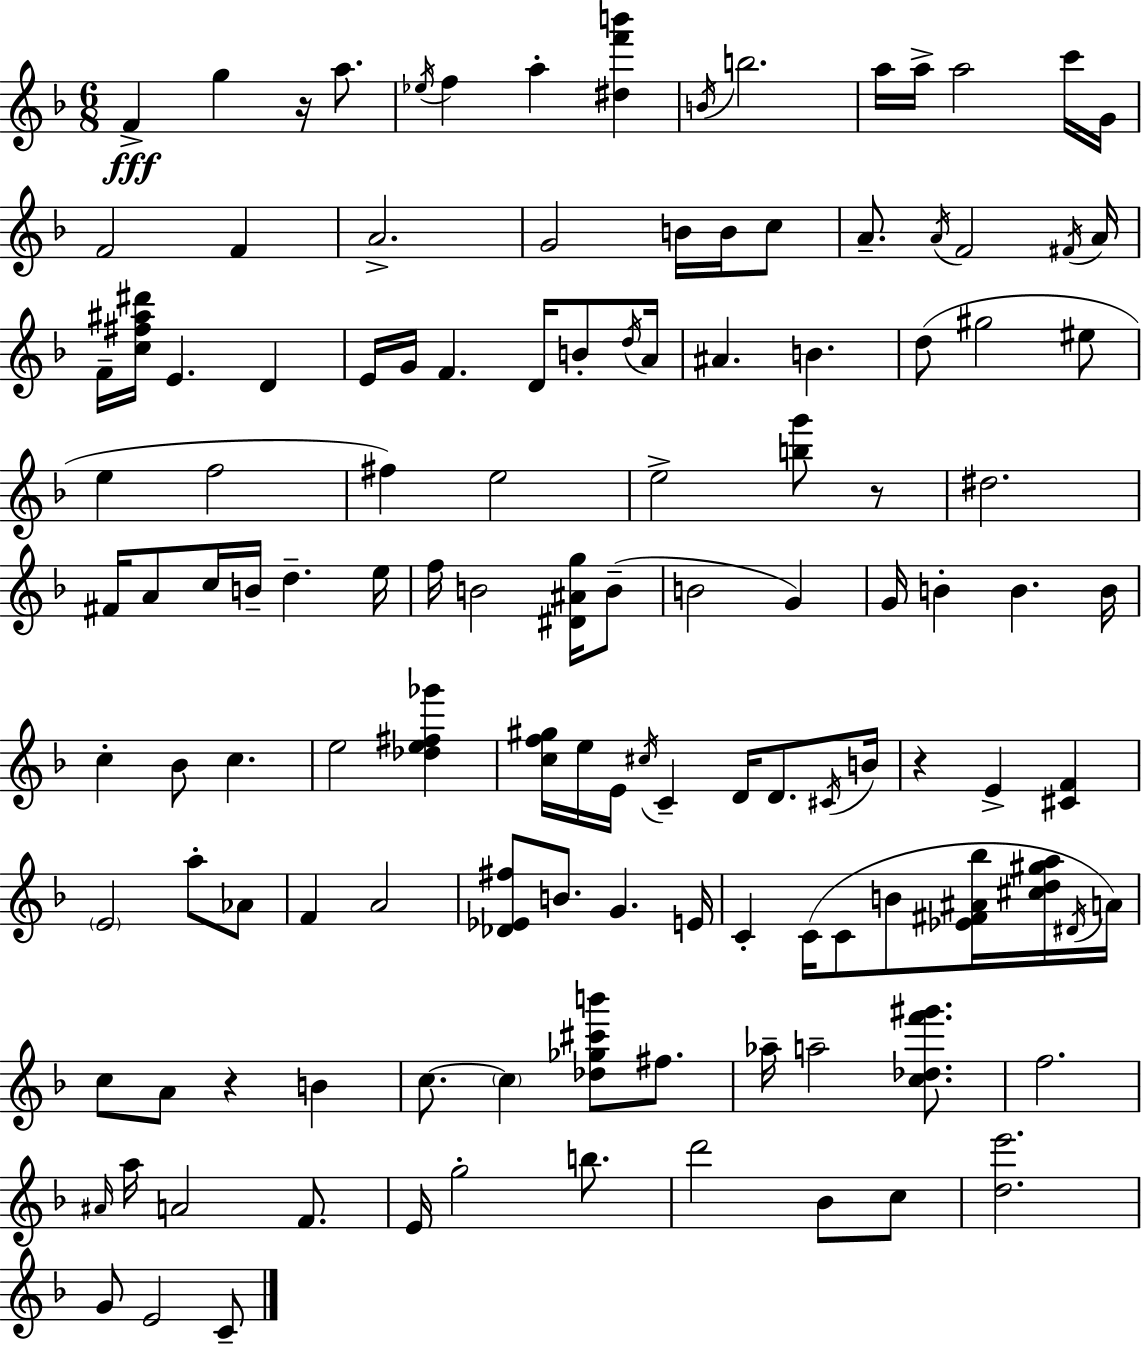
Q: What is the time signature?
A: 6/8